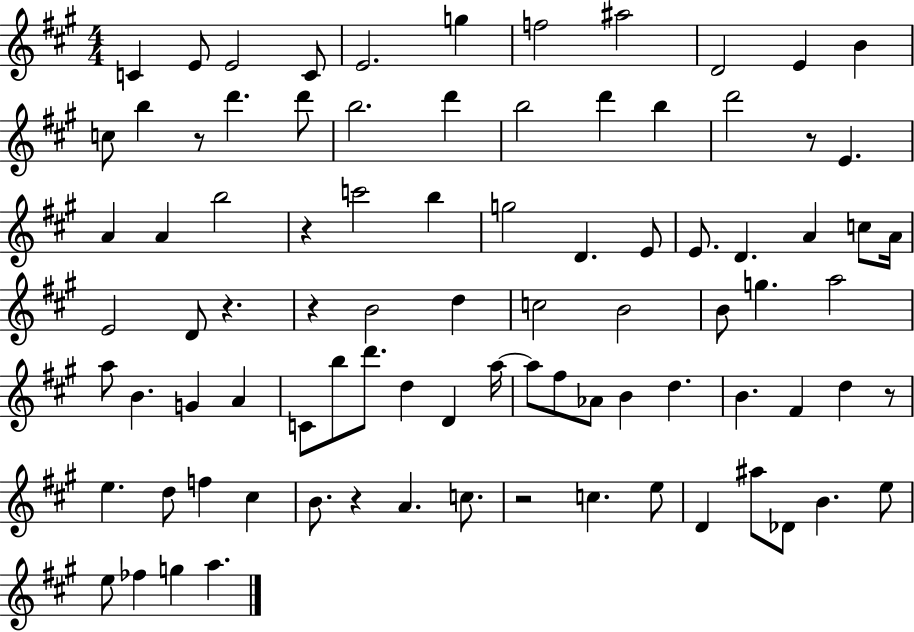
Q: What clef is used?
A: treble